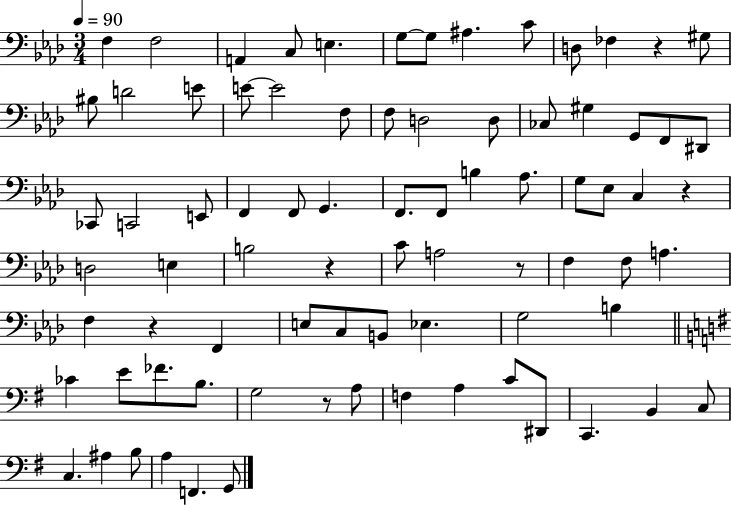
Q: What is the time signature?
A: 3/4